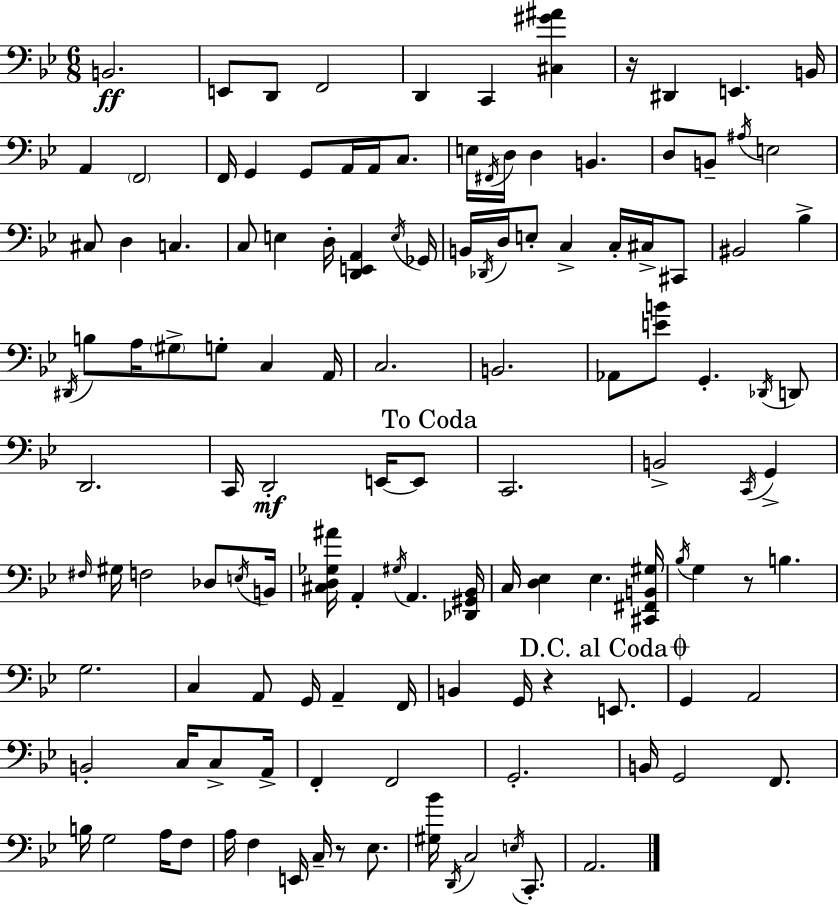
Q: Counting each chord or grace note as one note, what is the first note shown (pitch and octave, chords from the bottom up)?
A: B2